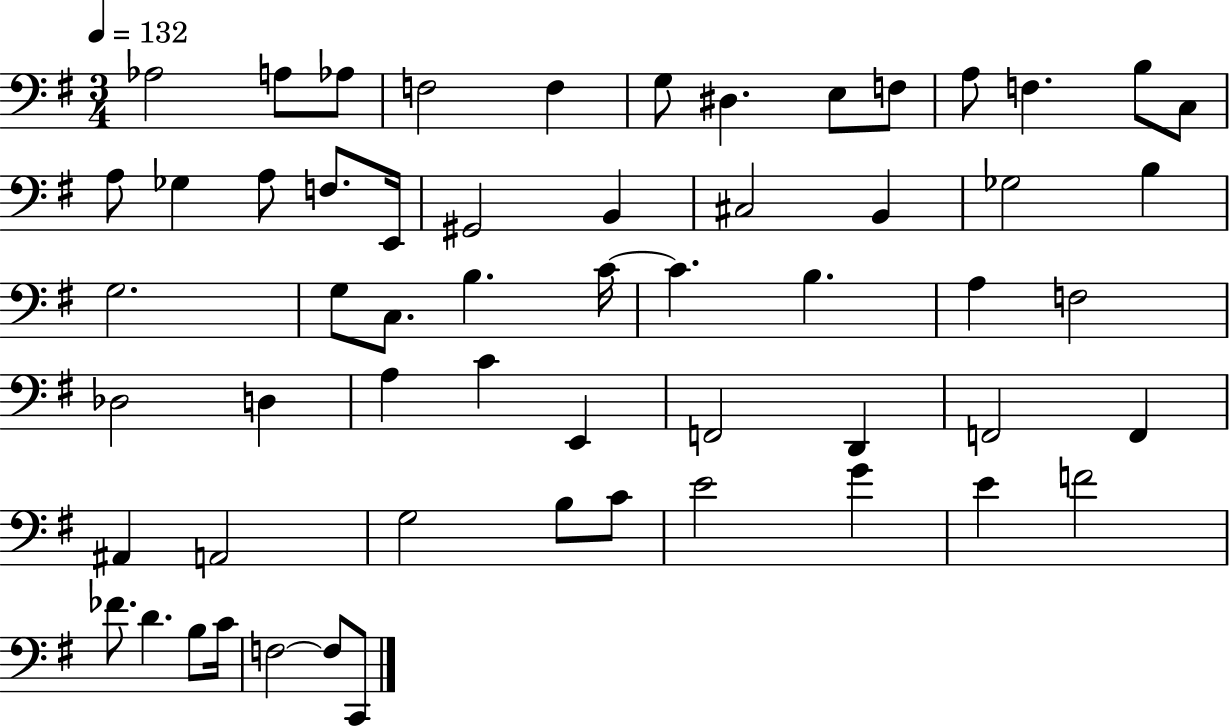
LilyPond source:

{
  \clef bass
  \numericTimeSignature
  \time 3/4
  \key g \major
  \tempo 4 = 132
  aes2 a8 aes8 | f2 f4 | g8 dis4. e8 f8 | a8 f4. b8 c8 | \break a8 ges4 a8 f8. e,16 | gis,2 b,4 | cis2 b,4 | ges2 b4 | \break g2. | g8 c8. b4. c'16~ | c'4. b4. | a4 f2 | \break des2 d4 | a4 c'4 e,4 | f,2 d,4 | f,2 f,4 | \break ais,4 a,2 | g2 b8 c'8 | e'2 g'4 | e'4 f'2 | \break fes'8. d'4. b8 c'16 | f2~ f8 c,8 | \bar "|."
}